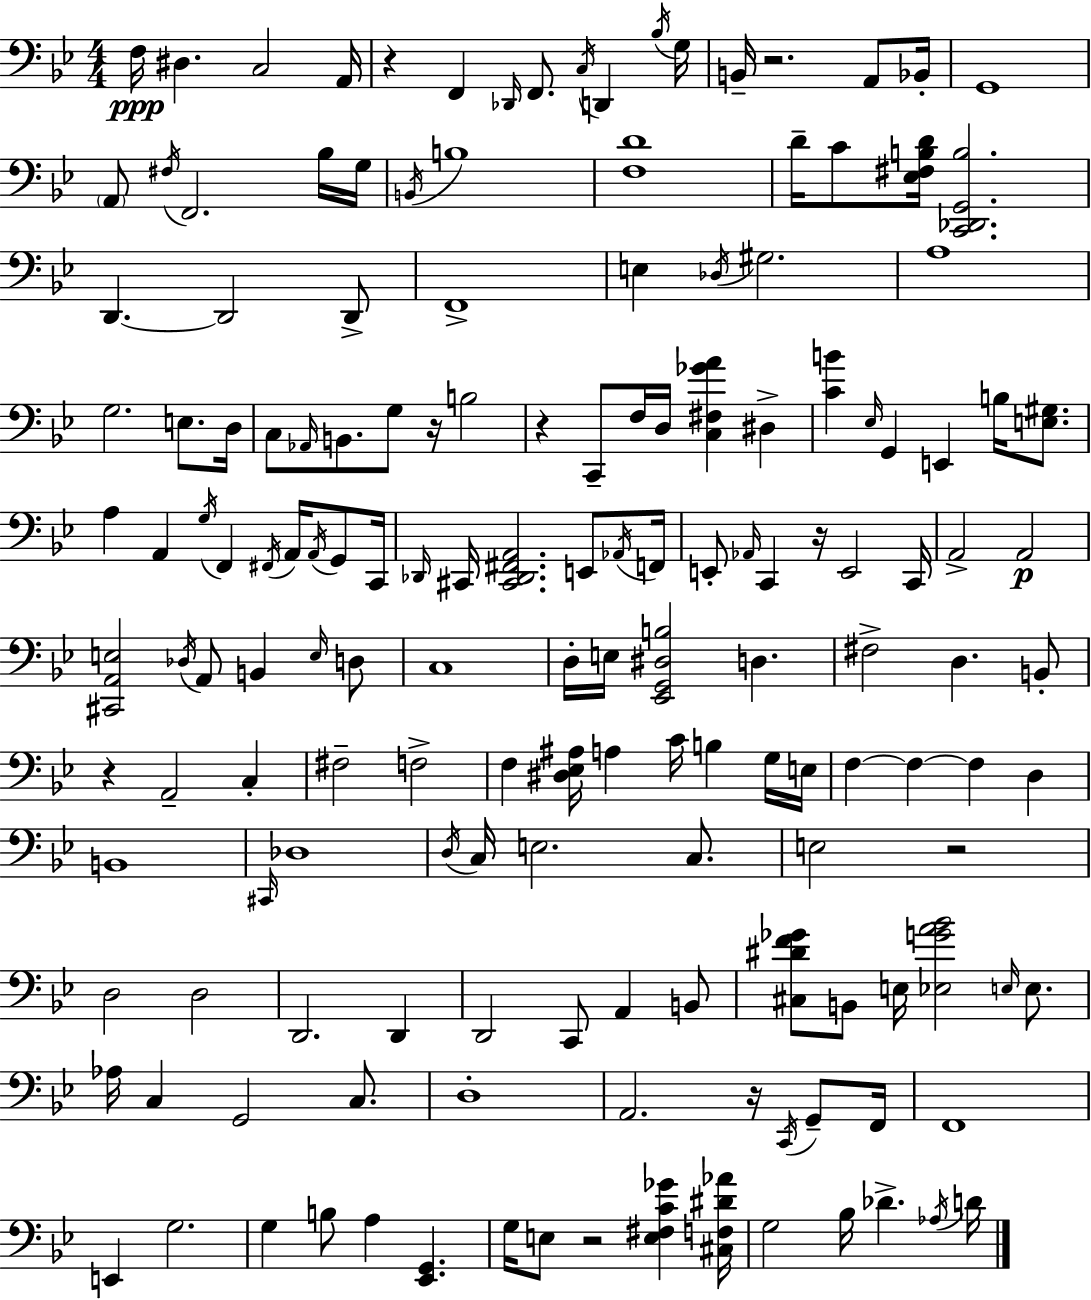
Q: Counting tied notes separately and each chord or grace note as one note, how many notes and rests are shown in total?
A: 161